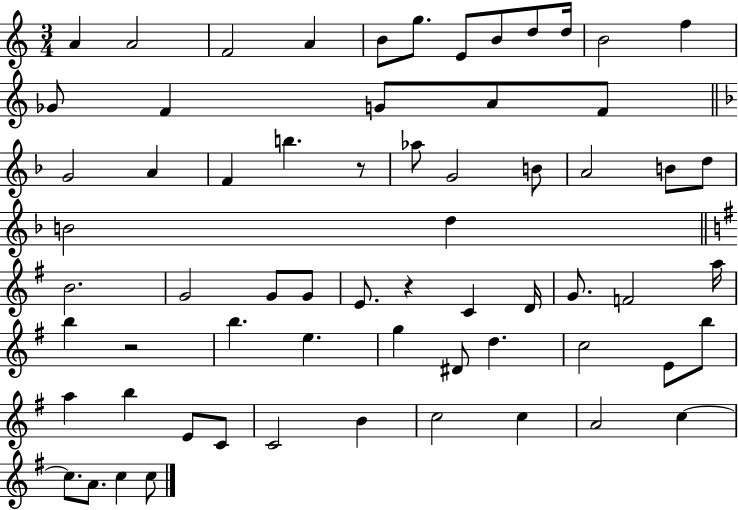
{
  \clef treble
  \numericTimeSignature
  \time 3/4
  \key c \major
  a'4 a'2 | f'2 a'4 | b'8 g''8. e'8 b'8 d''8 d''16 | b'2 f''4 | \break ges'8 f'4 g'8 a'8 f'8 | \bar "||" \break \key f \major g'2 a'4 | f'4 b''4. r8 | aes''8 g'2 b'8 | a'2 b'8 d''8 | \break b'2 d''4 | \bar "||" \break \key e \minor b'2. | g'2 g'8 g'8 | e'8. r4 c'4 d'16 | g'8. f'2 a''16 | \break b''4 r2 | b''4. e''4. | g''4 dis'8 d''4. | c''2 e'8 b''8 | \break a''4 b''4 e'8 c'8 | c'2 b'4 | c''2 c''4 | a'2 c''4~ | \break c''8. a'8. c''4 c''8 | \bar "|."
}